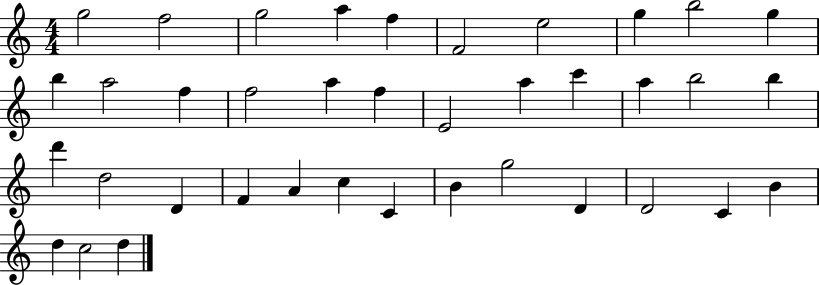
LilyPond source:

{
  \clef treble
  \numericTimeSignature
  \time 4/4
  \key c \major
  g''2 f''2 | g''2 a''4 f''4 | f'2 e''2 | g''4 b''2 g''4 | \break b''4 a''2 f''4 | f''2 a''4 f''4 | e'2 a''4 c'''4 | a''4 b''2 b''4 | \break d'''4 d''2 d'4 | f'4 a'4 c''4 c'4 | b'4 g''2 d'4 | d'2 c'4 b'4 | \break d''4 c''2 d''4 | \bar "|."
}